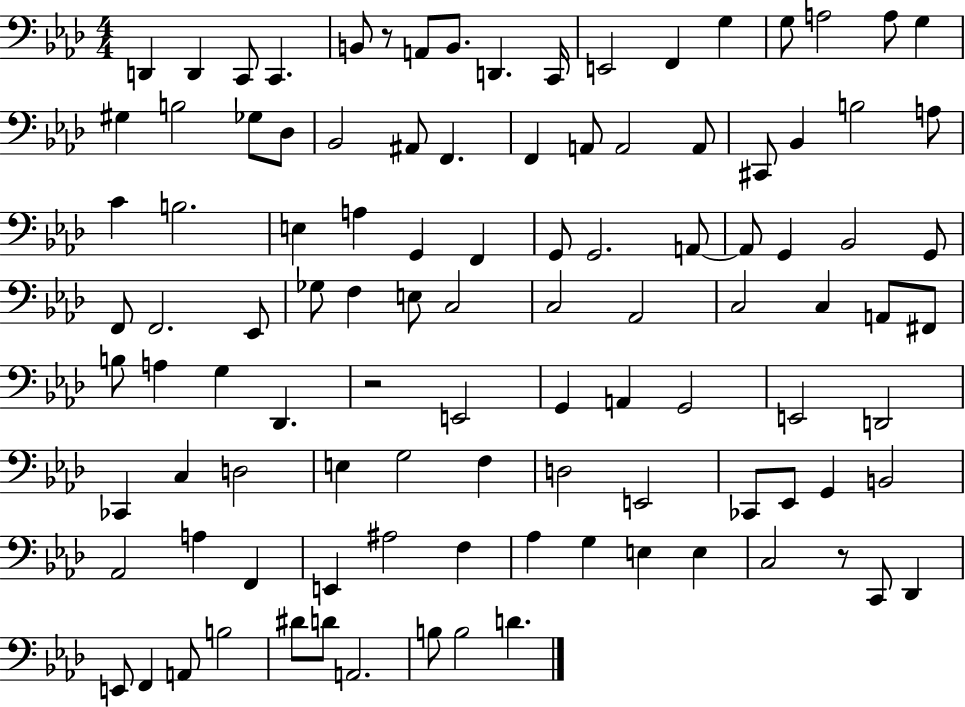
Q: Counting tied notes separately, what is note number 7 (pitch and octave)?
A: B2